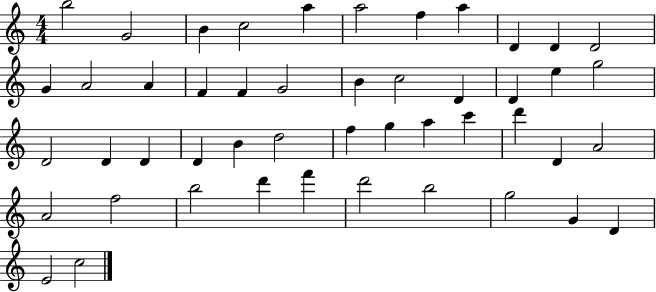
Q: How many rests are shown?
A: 0